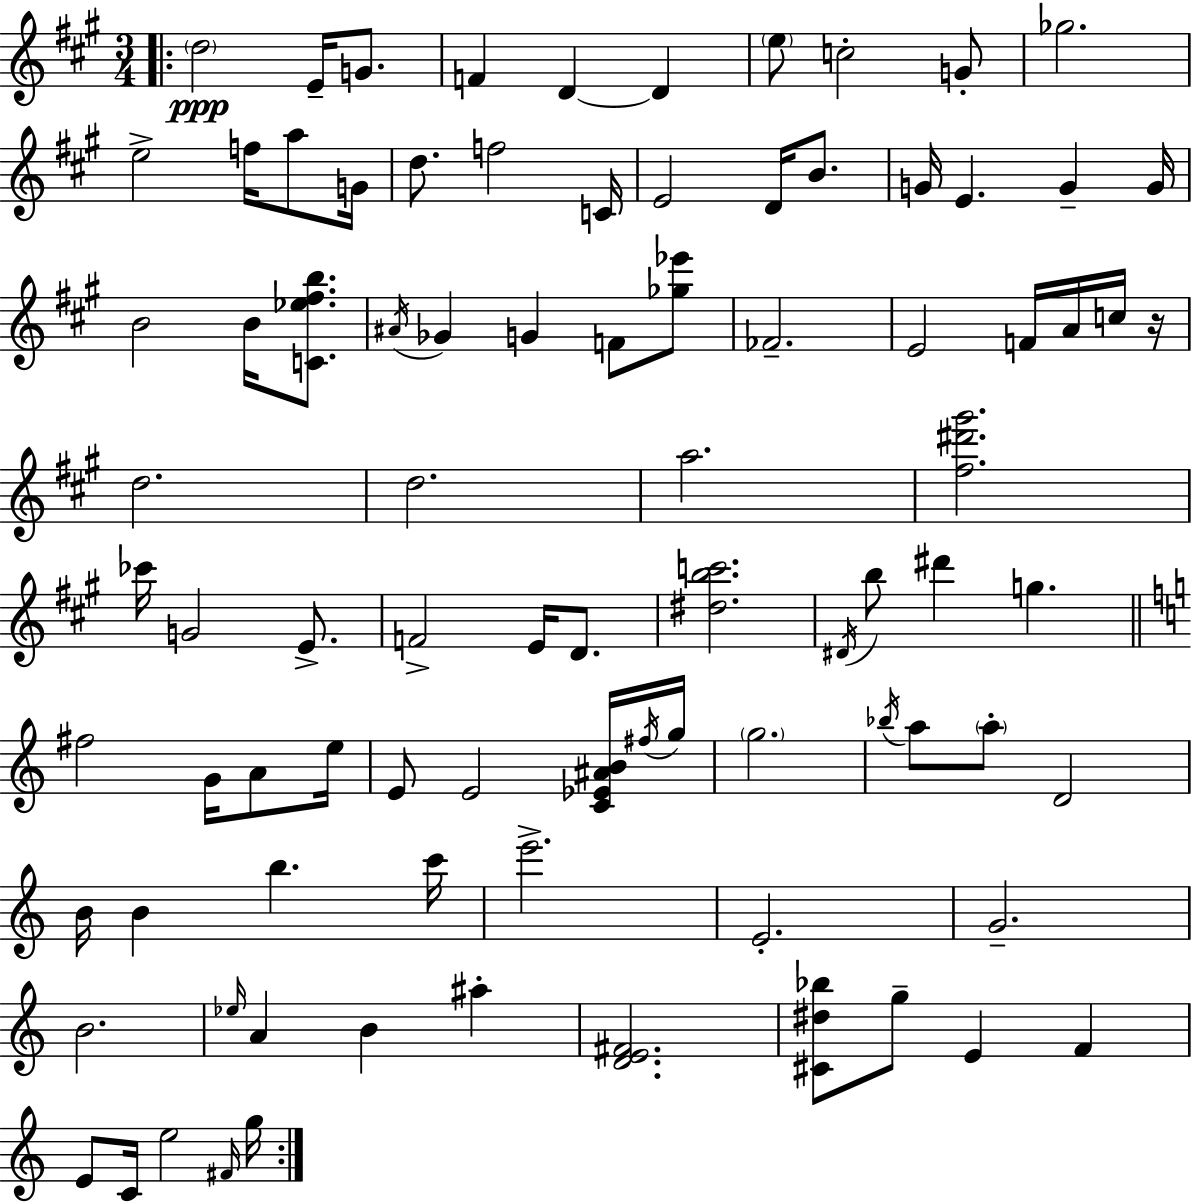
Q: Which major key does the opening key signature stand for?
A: A major